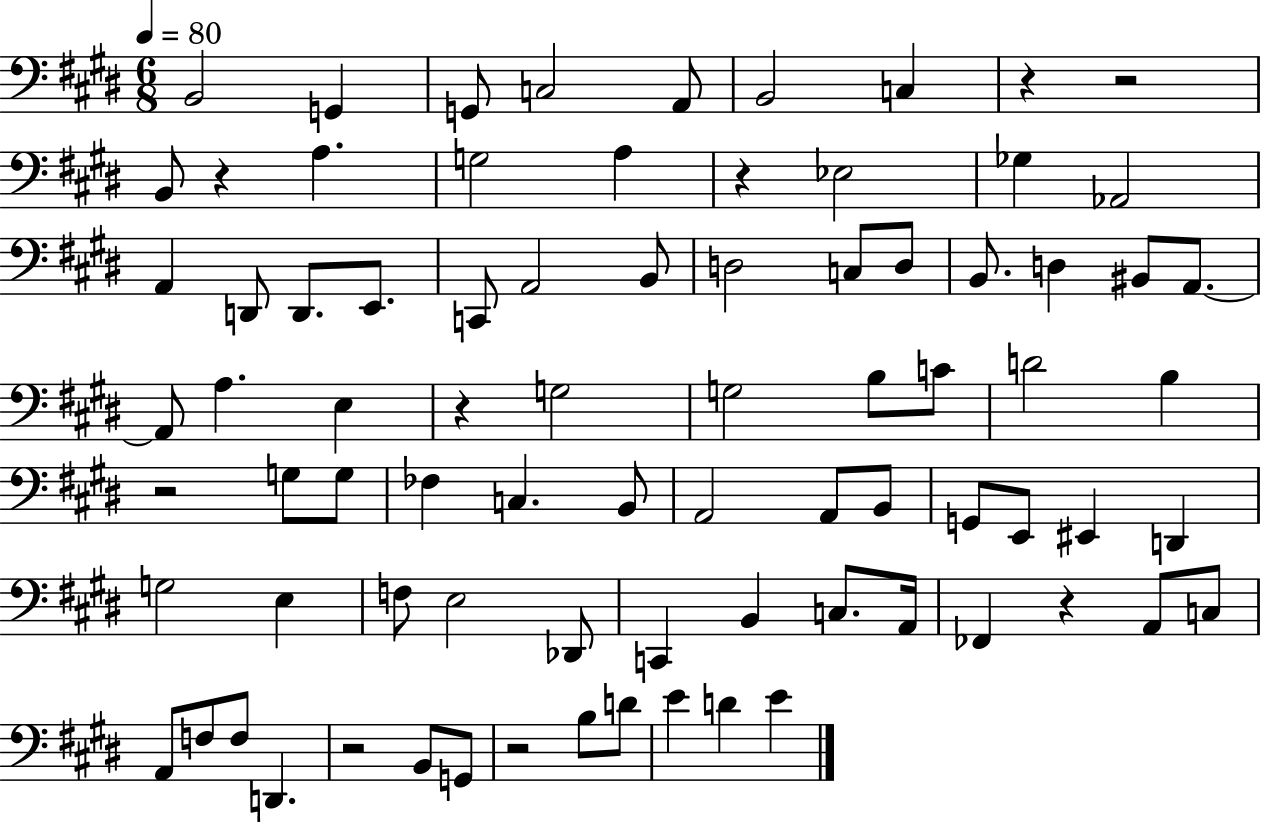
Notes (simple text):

B2/h G2/q G2/e C3/h A2/e B2/h C3/q R/q R/h B2/e R/q A3/q. G3/h A3/q R/q Eb3/h Gb3/q Ab2/h A2/q D2/e D2/e. E2/e. C2/e A2/h B2/e D3/h C3/e D3/e B2/e. D3/q B#2/e A2/e. A2/e A3/q. E3/q R/q G3/h G3/h B3/e C4/e D4/h B3/q R/h G3/e G3/e Fb3/q C3/q. B2/e A2/h A2/e B2/e G2/e E2/e E#2/q D2/q G3/h E3/q F3/e E3/h Db2/e C2/q B2/q C3/e. A2/s Fb2/q R/q A2/e C3/e A2/e F3/e F3/e D2/q. R/h B2/e G2/e R/h B3/e D4/e E4/q D4/q E4/q